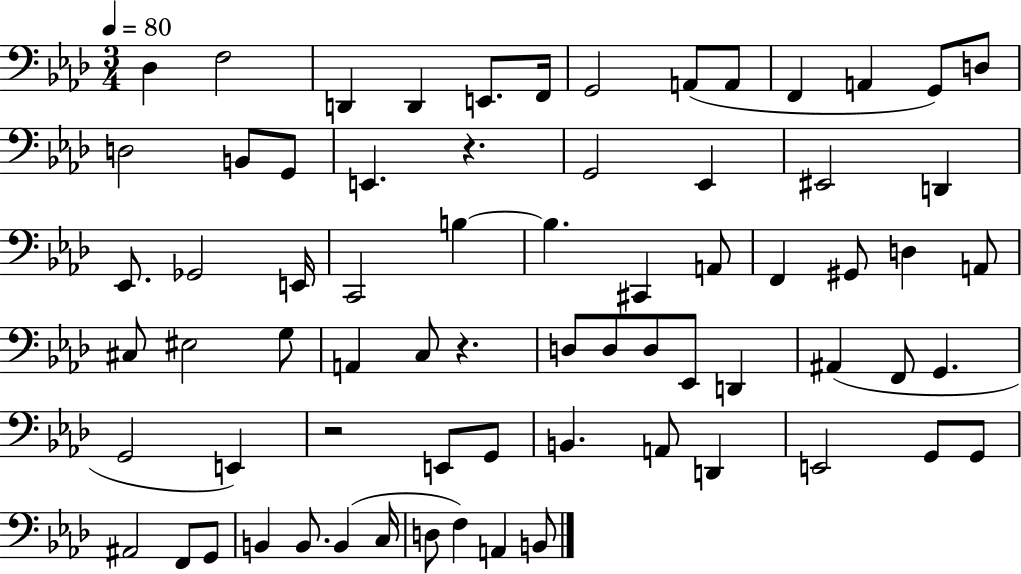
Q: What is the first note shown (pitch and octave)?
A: Db3